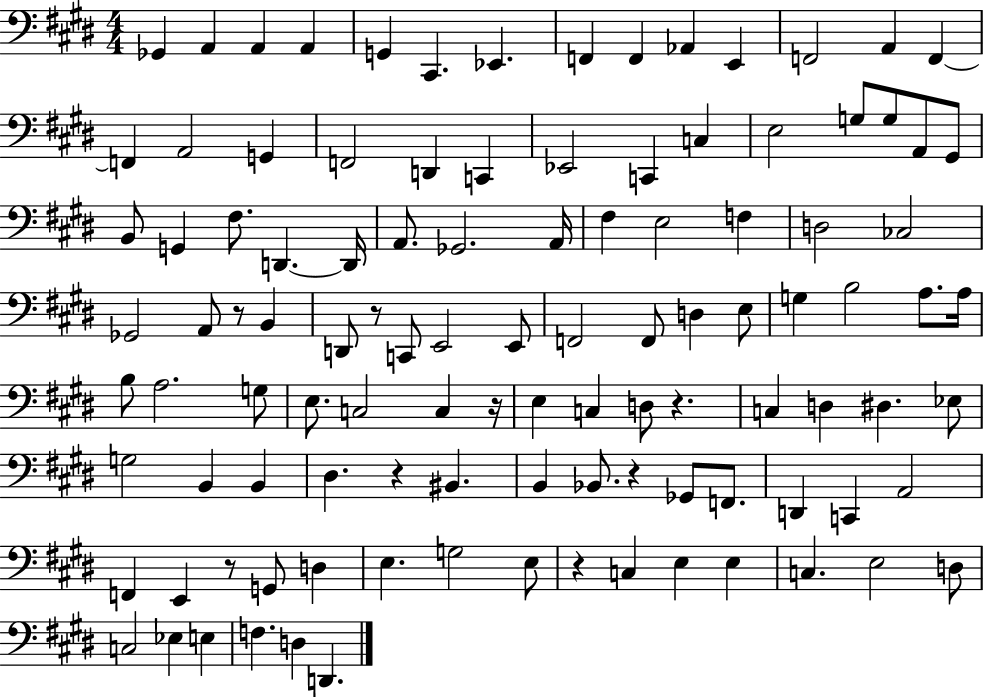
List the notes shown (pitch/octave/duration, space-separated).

Gb2/q A2/q A2/q A2/q G2/q C#2/q. Eb2/q. F2/q F2/q Ab2/q E2/q F2/h A2/q F2/q F2/q A2/h G2/q F2/h D2/q C2/q Eb2/h C2/q C3/q E3/h G3/e G3/e A2/e G#2/e B2/e G2/q F#3/e. D2/q. D2/s A2/e. Gb2/h. A2/s F#3/q E3/h F3/q D3/h Cb3/h Gb2/h A2/e R/e B2/q D2/e R/e C2/e E2/h E2/e F2/h F2/e D3/q E3/e G3/q B3/h A3/e. A3/s B3/e A3/h. G3/e E3/e. C3/h C3/q R/s E3/q C3/q D3/e R/q. C3/q D3/q D#3/q. Eb3/e G3/h B2/q B2/q D#3/q. R/q B#2/q. B2/q Bb2/e. R/q Gb2/e F2/e. D2/q C2/q A2/h F2/q E2/q R/e G2/e D3/q E3/q. G3/h E3/e R/q C3/q E3/q E3/q C3/q. E3/h D3/e C3/h Eb3/q E3/q F3/q. D3/q D2/q.